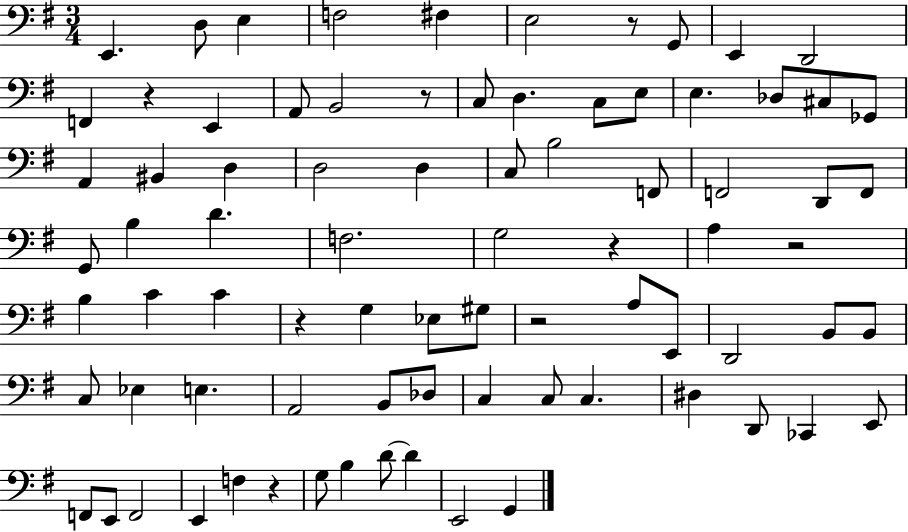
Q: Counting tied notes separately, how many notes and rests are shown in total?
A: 81